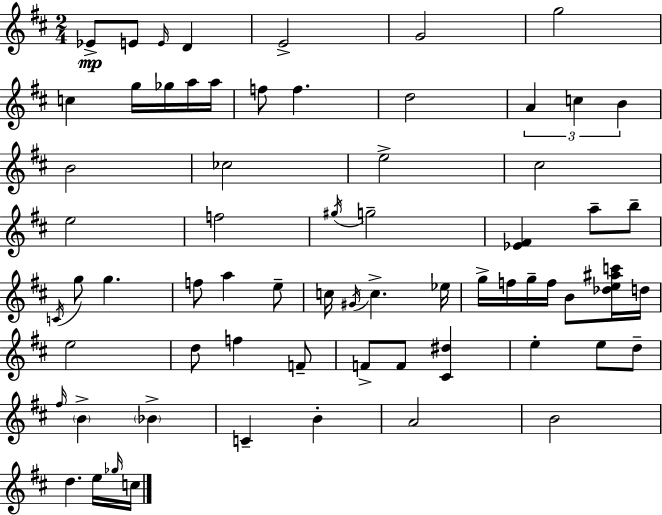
Eb4/e E4/e {E4/s} D4/q E4/h G4/h G5/h C5/q G5/s Gb5/s A5/s A5/s F5/e F5/q. D5/h 3(A4/q C5/q B4/q) B4/h Cb5/h E5/h C#5/h E5/h F5/h {G#5/s} G5/h [Eb4,F#4]/q A5/e B5/e {C4/s} G5/e G5/q. F5/e A5/q E5/e C5/s {G#4/s} C5/q. Eb5/s G5/s F5/s G5/s F5/s B4/e [Db5,E5,A#5,C6]/s D5/s E5/h D5/e F5/q F4/e F4/e F4/e [C#4,D#5]/q E5/q E5/e D5/e {F#5/s} B4/q Bb4/q C4/q B4/q A4/h B4/h D5/q. E5/s {Gb5/s} C5/s